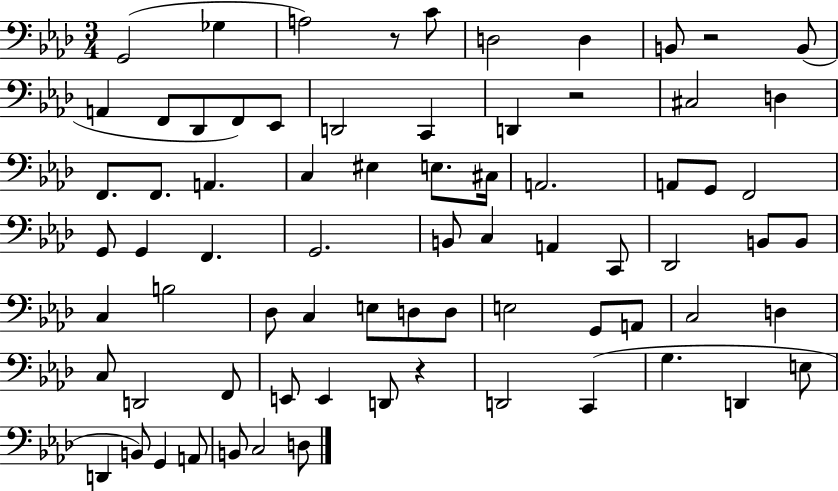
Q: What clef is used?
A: bass